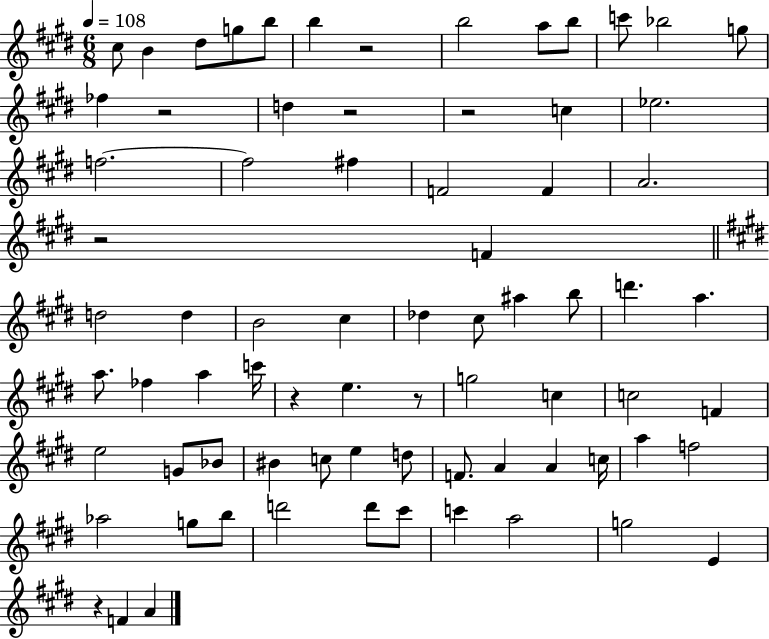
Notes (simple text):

C#5/e B4/q D#5/e G5/e B5/e B5/q R/h B5/h A5/e B5/e C6/e Bb5/h G5/e Fb5/q R/h D5/q R/h R/h C5/q Eb5/h. F5/h. F5/h F#5/q F4/h F4/q A4/h. R/h F4/q D5/h D5/q B4/h C#5/q Db5/q C#5/e A#5/q B5/e D6/q. A5/q. A5/e. Fb5/q A5/q C6/s R/q E5/q. R/e G5/h C5/q C5/h F4/q E5/h G4/e Bb4/e B#4/q C5/e E5/q D5/e F4/e. A4/q A4/q C5/s A5/q F5/h Ab5/h G5/e B5/e D6/h D6/e C#6/e C6/q A5/h G5/h E4/q R/q F4/q A4/q